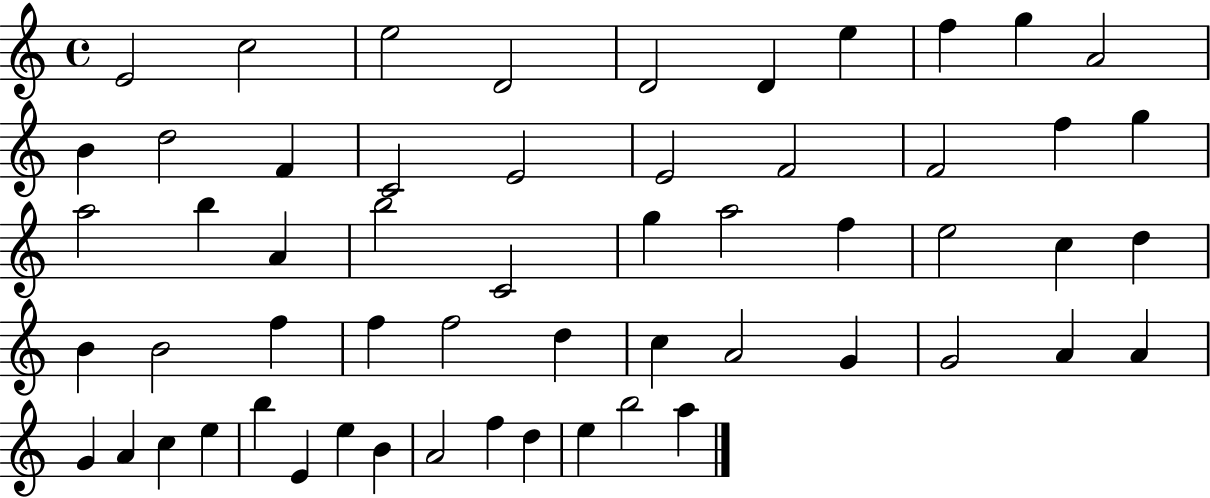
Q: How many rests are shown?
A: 0